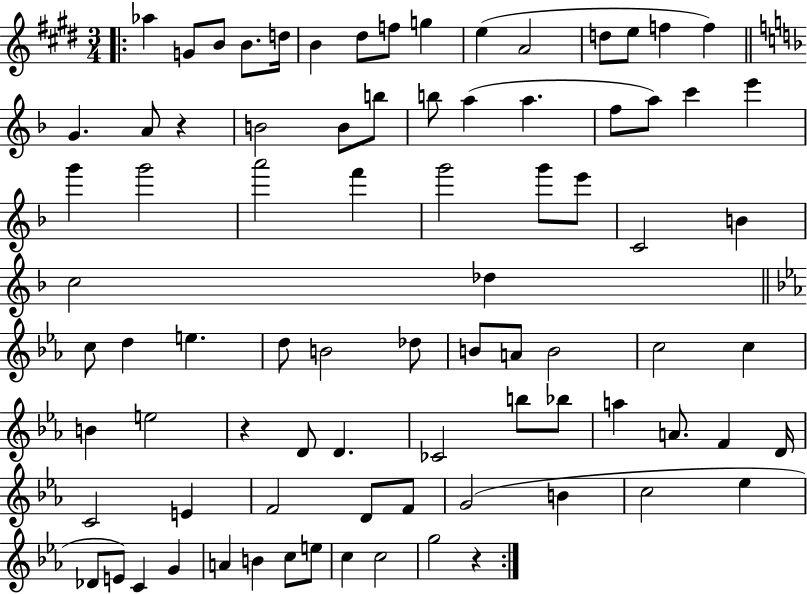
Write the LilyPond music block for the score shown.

{
  \clef treble
  \numericTimeSignature
  \time 3/4
  \key e \major
  \repeat volta 2 { \bar ".|:" aes''4 g'8 b'8 b'8. d''16 | b'4 dis''8 f''8 g''4 | e''4( a'2 | d''8 e''8 f''4 f''4) | \break \bar "||" \break \key f \major g'4. a'8 r4 | b'2 b'8 b''8 | b''8 a''4( a''4. | f''8 a''8) c'''4 e'''4 | \break g'''4 g'''2 | a'''2 f'''4 | g'''2 g'''8 e'''8 | c'2 b'4 | \break c''2 des''4 | \bar "||" \break \key ees \major c''8 d''4 e''4. | d''8 b'2 des''8 | b'8 a'8 b'2 | c''2 c''4 | \break b'4 e''2 | r4 d'8 d'4. | ces'2 b''8 bes''8 | a''4 a'8. f'4 d'16 | \break c'2 e'4 | f'2 d'8 f'8 | g'2( b'4 | c''2 ees''4 | \break des'8 e'8) c'4 g'4 | a'4 b'4 c''8 e''8 | c''4 c''2 | g''2 r4 | \break }
}